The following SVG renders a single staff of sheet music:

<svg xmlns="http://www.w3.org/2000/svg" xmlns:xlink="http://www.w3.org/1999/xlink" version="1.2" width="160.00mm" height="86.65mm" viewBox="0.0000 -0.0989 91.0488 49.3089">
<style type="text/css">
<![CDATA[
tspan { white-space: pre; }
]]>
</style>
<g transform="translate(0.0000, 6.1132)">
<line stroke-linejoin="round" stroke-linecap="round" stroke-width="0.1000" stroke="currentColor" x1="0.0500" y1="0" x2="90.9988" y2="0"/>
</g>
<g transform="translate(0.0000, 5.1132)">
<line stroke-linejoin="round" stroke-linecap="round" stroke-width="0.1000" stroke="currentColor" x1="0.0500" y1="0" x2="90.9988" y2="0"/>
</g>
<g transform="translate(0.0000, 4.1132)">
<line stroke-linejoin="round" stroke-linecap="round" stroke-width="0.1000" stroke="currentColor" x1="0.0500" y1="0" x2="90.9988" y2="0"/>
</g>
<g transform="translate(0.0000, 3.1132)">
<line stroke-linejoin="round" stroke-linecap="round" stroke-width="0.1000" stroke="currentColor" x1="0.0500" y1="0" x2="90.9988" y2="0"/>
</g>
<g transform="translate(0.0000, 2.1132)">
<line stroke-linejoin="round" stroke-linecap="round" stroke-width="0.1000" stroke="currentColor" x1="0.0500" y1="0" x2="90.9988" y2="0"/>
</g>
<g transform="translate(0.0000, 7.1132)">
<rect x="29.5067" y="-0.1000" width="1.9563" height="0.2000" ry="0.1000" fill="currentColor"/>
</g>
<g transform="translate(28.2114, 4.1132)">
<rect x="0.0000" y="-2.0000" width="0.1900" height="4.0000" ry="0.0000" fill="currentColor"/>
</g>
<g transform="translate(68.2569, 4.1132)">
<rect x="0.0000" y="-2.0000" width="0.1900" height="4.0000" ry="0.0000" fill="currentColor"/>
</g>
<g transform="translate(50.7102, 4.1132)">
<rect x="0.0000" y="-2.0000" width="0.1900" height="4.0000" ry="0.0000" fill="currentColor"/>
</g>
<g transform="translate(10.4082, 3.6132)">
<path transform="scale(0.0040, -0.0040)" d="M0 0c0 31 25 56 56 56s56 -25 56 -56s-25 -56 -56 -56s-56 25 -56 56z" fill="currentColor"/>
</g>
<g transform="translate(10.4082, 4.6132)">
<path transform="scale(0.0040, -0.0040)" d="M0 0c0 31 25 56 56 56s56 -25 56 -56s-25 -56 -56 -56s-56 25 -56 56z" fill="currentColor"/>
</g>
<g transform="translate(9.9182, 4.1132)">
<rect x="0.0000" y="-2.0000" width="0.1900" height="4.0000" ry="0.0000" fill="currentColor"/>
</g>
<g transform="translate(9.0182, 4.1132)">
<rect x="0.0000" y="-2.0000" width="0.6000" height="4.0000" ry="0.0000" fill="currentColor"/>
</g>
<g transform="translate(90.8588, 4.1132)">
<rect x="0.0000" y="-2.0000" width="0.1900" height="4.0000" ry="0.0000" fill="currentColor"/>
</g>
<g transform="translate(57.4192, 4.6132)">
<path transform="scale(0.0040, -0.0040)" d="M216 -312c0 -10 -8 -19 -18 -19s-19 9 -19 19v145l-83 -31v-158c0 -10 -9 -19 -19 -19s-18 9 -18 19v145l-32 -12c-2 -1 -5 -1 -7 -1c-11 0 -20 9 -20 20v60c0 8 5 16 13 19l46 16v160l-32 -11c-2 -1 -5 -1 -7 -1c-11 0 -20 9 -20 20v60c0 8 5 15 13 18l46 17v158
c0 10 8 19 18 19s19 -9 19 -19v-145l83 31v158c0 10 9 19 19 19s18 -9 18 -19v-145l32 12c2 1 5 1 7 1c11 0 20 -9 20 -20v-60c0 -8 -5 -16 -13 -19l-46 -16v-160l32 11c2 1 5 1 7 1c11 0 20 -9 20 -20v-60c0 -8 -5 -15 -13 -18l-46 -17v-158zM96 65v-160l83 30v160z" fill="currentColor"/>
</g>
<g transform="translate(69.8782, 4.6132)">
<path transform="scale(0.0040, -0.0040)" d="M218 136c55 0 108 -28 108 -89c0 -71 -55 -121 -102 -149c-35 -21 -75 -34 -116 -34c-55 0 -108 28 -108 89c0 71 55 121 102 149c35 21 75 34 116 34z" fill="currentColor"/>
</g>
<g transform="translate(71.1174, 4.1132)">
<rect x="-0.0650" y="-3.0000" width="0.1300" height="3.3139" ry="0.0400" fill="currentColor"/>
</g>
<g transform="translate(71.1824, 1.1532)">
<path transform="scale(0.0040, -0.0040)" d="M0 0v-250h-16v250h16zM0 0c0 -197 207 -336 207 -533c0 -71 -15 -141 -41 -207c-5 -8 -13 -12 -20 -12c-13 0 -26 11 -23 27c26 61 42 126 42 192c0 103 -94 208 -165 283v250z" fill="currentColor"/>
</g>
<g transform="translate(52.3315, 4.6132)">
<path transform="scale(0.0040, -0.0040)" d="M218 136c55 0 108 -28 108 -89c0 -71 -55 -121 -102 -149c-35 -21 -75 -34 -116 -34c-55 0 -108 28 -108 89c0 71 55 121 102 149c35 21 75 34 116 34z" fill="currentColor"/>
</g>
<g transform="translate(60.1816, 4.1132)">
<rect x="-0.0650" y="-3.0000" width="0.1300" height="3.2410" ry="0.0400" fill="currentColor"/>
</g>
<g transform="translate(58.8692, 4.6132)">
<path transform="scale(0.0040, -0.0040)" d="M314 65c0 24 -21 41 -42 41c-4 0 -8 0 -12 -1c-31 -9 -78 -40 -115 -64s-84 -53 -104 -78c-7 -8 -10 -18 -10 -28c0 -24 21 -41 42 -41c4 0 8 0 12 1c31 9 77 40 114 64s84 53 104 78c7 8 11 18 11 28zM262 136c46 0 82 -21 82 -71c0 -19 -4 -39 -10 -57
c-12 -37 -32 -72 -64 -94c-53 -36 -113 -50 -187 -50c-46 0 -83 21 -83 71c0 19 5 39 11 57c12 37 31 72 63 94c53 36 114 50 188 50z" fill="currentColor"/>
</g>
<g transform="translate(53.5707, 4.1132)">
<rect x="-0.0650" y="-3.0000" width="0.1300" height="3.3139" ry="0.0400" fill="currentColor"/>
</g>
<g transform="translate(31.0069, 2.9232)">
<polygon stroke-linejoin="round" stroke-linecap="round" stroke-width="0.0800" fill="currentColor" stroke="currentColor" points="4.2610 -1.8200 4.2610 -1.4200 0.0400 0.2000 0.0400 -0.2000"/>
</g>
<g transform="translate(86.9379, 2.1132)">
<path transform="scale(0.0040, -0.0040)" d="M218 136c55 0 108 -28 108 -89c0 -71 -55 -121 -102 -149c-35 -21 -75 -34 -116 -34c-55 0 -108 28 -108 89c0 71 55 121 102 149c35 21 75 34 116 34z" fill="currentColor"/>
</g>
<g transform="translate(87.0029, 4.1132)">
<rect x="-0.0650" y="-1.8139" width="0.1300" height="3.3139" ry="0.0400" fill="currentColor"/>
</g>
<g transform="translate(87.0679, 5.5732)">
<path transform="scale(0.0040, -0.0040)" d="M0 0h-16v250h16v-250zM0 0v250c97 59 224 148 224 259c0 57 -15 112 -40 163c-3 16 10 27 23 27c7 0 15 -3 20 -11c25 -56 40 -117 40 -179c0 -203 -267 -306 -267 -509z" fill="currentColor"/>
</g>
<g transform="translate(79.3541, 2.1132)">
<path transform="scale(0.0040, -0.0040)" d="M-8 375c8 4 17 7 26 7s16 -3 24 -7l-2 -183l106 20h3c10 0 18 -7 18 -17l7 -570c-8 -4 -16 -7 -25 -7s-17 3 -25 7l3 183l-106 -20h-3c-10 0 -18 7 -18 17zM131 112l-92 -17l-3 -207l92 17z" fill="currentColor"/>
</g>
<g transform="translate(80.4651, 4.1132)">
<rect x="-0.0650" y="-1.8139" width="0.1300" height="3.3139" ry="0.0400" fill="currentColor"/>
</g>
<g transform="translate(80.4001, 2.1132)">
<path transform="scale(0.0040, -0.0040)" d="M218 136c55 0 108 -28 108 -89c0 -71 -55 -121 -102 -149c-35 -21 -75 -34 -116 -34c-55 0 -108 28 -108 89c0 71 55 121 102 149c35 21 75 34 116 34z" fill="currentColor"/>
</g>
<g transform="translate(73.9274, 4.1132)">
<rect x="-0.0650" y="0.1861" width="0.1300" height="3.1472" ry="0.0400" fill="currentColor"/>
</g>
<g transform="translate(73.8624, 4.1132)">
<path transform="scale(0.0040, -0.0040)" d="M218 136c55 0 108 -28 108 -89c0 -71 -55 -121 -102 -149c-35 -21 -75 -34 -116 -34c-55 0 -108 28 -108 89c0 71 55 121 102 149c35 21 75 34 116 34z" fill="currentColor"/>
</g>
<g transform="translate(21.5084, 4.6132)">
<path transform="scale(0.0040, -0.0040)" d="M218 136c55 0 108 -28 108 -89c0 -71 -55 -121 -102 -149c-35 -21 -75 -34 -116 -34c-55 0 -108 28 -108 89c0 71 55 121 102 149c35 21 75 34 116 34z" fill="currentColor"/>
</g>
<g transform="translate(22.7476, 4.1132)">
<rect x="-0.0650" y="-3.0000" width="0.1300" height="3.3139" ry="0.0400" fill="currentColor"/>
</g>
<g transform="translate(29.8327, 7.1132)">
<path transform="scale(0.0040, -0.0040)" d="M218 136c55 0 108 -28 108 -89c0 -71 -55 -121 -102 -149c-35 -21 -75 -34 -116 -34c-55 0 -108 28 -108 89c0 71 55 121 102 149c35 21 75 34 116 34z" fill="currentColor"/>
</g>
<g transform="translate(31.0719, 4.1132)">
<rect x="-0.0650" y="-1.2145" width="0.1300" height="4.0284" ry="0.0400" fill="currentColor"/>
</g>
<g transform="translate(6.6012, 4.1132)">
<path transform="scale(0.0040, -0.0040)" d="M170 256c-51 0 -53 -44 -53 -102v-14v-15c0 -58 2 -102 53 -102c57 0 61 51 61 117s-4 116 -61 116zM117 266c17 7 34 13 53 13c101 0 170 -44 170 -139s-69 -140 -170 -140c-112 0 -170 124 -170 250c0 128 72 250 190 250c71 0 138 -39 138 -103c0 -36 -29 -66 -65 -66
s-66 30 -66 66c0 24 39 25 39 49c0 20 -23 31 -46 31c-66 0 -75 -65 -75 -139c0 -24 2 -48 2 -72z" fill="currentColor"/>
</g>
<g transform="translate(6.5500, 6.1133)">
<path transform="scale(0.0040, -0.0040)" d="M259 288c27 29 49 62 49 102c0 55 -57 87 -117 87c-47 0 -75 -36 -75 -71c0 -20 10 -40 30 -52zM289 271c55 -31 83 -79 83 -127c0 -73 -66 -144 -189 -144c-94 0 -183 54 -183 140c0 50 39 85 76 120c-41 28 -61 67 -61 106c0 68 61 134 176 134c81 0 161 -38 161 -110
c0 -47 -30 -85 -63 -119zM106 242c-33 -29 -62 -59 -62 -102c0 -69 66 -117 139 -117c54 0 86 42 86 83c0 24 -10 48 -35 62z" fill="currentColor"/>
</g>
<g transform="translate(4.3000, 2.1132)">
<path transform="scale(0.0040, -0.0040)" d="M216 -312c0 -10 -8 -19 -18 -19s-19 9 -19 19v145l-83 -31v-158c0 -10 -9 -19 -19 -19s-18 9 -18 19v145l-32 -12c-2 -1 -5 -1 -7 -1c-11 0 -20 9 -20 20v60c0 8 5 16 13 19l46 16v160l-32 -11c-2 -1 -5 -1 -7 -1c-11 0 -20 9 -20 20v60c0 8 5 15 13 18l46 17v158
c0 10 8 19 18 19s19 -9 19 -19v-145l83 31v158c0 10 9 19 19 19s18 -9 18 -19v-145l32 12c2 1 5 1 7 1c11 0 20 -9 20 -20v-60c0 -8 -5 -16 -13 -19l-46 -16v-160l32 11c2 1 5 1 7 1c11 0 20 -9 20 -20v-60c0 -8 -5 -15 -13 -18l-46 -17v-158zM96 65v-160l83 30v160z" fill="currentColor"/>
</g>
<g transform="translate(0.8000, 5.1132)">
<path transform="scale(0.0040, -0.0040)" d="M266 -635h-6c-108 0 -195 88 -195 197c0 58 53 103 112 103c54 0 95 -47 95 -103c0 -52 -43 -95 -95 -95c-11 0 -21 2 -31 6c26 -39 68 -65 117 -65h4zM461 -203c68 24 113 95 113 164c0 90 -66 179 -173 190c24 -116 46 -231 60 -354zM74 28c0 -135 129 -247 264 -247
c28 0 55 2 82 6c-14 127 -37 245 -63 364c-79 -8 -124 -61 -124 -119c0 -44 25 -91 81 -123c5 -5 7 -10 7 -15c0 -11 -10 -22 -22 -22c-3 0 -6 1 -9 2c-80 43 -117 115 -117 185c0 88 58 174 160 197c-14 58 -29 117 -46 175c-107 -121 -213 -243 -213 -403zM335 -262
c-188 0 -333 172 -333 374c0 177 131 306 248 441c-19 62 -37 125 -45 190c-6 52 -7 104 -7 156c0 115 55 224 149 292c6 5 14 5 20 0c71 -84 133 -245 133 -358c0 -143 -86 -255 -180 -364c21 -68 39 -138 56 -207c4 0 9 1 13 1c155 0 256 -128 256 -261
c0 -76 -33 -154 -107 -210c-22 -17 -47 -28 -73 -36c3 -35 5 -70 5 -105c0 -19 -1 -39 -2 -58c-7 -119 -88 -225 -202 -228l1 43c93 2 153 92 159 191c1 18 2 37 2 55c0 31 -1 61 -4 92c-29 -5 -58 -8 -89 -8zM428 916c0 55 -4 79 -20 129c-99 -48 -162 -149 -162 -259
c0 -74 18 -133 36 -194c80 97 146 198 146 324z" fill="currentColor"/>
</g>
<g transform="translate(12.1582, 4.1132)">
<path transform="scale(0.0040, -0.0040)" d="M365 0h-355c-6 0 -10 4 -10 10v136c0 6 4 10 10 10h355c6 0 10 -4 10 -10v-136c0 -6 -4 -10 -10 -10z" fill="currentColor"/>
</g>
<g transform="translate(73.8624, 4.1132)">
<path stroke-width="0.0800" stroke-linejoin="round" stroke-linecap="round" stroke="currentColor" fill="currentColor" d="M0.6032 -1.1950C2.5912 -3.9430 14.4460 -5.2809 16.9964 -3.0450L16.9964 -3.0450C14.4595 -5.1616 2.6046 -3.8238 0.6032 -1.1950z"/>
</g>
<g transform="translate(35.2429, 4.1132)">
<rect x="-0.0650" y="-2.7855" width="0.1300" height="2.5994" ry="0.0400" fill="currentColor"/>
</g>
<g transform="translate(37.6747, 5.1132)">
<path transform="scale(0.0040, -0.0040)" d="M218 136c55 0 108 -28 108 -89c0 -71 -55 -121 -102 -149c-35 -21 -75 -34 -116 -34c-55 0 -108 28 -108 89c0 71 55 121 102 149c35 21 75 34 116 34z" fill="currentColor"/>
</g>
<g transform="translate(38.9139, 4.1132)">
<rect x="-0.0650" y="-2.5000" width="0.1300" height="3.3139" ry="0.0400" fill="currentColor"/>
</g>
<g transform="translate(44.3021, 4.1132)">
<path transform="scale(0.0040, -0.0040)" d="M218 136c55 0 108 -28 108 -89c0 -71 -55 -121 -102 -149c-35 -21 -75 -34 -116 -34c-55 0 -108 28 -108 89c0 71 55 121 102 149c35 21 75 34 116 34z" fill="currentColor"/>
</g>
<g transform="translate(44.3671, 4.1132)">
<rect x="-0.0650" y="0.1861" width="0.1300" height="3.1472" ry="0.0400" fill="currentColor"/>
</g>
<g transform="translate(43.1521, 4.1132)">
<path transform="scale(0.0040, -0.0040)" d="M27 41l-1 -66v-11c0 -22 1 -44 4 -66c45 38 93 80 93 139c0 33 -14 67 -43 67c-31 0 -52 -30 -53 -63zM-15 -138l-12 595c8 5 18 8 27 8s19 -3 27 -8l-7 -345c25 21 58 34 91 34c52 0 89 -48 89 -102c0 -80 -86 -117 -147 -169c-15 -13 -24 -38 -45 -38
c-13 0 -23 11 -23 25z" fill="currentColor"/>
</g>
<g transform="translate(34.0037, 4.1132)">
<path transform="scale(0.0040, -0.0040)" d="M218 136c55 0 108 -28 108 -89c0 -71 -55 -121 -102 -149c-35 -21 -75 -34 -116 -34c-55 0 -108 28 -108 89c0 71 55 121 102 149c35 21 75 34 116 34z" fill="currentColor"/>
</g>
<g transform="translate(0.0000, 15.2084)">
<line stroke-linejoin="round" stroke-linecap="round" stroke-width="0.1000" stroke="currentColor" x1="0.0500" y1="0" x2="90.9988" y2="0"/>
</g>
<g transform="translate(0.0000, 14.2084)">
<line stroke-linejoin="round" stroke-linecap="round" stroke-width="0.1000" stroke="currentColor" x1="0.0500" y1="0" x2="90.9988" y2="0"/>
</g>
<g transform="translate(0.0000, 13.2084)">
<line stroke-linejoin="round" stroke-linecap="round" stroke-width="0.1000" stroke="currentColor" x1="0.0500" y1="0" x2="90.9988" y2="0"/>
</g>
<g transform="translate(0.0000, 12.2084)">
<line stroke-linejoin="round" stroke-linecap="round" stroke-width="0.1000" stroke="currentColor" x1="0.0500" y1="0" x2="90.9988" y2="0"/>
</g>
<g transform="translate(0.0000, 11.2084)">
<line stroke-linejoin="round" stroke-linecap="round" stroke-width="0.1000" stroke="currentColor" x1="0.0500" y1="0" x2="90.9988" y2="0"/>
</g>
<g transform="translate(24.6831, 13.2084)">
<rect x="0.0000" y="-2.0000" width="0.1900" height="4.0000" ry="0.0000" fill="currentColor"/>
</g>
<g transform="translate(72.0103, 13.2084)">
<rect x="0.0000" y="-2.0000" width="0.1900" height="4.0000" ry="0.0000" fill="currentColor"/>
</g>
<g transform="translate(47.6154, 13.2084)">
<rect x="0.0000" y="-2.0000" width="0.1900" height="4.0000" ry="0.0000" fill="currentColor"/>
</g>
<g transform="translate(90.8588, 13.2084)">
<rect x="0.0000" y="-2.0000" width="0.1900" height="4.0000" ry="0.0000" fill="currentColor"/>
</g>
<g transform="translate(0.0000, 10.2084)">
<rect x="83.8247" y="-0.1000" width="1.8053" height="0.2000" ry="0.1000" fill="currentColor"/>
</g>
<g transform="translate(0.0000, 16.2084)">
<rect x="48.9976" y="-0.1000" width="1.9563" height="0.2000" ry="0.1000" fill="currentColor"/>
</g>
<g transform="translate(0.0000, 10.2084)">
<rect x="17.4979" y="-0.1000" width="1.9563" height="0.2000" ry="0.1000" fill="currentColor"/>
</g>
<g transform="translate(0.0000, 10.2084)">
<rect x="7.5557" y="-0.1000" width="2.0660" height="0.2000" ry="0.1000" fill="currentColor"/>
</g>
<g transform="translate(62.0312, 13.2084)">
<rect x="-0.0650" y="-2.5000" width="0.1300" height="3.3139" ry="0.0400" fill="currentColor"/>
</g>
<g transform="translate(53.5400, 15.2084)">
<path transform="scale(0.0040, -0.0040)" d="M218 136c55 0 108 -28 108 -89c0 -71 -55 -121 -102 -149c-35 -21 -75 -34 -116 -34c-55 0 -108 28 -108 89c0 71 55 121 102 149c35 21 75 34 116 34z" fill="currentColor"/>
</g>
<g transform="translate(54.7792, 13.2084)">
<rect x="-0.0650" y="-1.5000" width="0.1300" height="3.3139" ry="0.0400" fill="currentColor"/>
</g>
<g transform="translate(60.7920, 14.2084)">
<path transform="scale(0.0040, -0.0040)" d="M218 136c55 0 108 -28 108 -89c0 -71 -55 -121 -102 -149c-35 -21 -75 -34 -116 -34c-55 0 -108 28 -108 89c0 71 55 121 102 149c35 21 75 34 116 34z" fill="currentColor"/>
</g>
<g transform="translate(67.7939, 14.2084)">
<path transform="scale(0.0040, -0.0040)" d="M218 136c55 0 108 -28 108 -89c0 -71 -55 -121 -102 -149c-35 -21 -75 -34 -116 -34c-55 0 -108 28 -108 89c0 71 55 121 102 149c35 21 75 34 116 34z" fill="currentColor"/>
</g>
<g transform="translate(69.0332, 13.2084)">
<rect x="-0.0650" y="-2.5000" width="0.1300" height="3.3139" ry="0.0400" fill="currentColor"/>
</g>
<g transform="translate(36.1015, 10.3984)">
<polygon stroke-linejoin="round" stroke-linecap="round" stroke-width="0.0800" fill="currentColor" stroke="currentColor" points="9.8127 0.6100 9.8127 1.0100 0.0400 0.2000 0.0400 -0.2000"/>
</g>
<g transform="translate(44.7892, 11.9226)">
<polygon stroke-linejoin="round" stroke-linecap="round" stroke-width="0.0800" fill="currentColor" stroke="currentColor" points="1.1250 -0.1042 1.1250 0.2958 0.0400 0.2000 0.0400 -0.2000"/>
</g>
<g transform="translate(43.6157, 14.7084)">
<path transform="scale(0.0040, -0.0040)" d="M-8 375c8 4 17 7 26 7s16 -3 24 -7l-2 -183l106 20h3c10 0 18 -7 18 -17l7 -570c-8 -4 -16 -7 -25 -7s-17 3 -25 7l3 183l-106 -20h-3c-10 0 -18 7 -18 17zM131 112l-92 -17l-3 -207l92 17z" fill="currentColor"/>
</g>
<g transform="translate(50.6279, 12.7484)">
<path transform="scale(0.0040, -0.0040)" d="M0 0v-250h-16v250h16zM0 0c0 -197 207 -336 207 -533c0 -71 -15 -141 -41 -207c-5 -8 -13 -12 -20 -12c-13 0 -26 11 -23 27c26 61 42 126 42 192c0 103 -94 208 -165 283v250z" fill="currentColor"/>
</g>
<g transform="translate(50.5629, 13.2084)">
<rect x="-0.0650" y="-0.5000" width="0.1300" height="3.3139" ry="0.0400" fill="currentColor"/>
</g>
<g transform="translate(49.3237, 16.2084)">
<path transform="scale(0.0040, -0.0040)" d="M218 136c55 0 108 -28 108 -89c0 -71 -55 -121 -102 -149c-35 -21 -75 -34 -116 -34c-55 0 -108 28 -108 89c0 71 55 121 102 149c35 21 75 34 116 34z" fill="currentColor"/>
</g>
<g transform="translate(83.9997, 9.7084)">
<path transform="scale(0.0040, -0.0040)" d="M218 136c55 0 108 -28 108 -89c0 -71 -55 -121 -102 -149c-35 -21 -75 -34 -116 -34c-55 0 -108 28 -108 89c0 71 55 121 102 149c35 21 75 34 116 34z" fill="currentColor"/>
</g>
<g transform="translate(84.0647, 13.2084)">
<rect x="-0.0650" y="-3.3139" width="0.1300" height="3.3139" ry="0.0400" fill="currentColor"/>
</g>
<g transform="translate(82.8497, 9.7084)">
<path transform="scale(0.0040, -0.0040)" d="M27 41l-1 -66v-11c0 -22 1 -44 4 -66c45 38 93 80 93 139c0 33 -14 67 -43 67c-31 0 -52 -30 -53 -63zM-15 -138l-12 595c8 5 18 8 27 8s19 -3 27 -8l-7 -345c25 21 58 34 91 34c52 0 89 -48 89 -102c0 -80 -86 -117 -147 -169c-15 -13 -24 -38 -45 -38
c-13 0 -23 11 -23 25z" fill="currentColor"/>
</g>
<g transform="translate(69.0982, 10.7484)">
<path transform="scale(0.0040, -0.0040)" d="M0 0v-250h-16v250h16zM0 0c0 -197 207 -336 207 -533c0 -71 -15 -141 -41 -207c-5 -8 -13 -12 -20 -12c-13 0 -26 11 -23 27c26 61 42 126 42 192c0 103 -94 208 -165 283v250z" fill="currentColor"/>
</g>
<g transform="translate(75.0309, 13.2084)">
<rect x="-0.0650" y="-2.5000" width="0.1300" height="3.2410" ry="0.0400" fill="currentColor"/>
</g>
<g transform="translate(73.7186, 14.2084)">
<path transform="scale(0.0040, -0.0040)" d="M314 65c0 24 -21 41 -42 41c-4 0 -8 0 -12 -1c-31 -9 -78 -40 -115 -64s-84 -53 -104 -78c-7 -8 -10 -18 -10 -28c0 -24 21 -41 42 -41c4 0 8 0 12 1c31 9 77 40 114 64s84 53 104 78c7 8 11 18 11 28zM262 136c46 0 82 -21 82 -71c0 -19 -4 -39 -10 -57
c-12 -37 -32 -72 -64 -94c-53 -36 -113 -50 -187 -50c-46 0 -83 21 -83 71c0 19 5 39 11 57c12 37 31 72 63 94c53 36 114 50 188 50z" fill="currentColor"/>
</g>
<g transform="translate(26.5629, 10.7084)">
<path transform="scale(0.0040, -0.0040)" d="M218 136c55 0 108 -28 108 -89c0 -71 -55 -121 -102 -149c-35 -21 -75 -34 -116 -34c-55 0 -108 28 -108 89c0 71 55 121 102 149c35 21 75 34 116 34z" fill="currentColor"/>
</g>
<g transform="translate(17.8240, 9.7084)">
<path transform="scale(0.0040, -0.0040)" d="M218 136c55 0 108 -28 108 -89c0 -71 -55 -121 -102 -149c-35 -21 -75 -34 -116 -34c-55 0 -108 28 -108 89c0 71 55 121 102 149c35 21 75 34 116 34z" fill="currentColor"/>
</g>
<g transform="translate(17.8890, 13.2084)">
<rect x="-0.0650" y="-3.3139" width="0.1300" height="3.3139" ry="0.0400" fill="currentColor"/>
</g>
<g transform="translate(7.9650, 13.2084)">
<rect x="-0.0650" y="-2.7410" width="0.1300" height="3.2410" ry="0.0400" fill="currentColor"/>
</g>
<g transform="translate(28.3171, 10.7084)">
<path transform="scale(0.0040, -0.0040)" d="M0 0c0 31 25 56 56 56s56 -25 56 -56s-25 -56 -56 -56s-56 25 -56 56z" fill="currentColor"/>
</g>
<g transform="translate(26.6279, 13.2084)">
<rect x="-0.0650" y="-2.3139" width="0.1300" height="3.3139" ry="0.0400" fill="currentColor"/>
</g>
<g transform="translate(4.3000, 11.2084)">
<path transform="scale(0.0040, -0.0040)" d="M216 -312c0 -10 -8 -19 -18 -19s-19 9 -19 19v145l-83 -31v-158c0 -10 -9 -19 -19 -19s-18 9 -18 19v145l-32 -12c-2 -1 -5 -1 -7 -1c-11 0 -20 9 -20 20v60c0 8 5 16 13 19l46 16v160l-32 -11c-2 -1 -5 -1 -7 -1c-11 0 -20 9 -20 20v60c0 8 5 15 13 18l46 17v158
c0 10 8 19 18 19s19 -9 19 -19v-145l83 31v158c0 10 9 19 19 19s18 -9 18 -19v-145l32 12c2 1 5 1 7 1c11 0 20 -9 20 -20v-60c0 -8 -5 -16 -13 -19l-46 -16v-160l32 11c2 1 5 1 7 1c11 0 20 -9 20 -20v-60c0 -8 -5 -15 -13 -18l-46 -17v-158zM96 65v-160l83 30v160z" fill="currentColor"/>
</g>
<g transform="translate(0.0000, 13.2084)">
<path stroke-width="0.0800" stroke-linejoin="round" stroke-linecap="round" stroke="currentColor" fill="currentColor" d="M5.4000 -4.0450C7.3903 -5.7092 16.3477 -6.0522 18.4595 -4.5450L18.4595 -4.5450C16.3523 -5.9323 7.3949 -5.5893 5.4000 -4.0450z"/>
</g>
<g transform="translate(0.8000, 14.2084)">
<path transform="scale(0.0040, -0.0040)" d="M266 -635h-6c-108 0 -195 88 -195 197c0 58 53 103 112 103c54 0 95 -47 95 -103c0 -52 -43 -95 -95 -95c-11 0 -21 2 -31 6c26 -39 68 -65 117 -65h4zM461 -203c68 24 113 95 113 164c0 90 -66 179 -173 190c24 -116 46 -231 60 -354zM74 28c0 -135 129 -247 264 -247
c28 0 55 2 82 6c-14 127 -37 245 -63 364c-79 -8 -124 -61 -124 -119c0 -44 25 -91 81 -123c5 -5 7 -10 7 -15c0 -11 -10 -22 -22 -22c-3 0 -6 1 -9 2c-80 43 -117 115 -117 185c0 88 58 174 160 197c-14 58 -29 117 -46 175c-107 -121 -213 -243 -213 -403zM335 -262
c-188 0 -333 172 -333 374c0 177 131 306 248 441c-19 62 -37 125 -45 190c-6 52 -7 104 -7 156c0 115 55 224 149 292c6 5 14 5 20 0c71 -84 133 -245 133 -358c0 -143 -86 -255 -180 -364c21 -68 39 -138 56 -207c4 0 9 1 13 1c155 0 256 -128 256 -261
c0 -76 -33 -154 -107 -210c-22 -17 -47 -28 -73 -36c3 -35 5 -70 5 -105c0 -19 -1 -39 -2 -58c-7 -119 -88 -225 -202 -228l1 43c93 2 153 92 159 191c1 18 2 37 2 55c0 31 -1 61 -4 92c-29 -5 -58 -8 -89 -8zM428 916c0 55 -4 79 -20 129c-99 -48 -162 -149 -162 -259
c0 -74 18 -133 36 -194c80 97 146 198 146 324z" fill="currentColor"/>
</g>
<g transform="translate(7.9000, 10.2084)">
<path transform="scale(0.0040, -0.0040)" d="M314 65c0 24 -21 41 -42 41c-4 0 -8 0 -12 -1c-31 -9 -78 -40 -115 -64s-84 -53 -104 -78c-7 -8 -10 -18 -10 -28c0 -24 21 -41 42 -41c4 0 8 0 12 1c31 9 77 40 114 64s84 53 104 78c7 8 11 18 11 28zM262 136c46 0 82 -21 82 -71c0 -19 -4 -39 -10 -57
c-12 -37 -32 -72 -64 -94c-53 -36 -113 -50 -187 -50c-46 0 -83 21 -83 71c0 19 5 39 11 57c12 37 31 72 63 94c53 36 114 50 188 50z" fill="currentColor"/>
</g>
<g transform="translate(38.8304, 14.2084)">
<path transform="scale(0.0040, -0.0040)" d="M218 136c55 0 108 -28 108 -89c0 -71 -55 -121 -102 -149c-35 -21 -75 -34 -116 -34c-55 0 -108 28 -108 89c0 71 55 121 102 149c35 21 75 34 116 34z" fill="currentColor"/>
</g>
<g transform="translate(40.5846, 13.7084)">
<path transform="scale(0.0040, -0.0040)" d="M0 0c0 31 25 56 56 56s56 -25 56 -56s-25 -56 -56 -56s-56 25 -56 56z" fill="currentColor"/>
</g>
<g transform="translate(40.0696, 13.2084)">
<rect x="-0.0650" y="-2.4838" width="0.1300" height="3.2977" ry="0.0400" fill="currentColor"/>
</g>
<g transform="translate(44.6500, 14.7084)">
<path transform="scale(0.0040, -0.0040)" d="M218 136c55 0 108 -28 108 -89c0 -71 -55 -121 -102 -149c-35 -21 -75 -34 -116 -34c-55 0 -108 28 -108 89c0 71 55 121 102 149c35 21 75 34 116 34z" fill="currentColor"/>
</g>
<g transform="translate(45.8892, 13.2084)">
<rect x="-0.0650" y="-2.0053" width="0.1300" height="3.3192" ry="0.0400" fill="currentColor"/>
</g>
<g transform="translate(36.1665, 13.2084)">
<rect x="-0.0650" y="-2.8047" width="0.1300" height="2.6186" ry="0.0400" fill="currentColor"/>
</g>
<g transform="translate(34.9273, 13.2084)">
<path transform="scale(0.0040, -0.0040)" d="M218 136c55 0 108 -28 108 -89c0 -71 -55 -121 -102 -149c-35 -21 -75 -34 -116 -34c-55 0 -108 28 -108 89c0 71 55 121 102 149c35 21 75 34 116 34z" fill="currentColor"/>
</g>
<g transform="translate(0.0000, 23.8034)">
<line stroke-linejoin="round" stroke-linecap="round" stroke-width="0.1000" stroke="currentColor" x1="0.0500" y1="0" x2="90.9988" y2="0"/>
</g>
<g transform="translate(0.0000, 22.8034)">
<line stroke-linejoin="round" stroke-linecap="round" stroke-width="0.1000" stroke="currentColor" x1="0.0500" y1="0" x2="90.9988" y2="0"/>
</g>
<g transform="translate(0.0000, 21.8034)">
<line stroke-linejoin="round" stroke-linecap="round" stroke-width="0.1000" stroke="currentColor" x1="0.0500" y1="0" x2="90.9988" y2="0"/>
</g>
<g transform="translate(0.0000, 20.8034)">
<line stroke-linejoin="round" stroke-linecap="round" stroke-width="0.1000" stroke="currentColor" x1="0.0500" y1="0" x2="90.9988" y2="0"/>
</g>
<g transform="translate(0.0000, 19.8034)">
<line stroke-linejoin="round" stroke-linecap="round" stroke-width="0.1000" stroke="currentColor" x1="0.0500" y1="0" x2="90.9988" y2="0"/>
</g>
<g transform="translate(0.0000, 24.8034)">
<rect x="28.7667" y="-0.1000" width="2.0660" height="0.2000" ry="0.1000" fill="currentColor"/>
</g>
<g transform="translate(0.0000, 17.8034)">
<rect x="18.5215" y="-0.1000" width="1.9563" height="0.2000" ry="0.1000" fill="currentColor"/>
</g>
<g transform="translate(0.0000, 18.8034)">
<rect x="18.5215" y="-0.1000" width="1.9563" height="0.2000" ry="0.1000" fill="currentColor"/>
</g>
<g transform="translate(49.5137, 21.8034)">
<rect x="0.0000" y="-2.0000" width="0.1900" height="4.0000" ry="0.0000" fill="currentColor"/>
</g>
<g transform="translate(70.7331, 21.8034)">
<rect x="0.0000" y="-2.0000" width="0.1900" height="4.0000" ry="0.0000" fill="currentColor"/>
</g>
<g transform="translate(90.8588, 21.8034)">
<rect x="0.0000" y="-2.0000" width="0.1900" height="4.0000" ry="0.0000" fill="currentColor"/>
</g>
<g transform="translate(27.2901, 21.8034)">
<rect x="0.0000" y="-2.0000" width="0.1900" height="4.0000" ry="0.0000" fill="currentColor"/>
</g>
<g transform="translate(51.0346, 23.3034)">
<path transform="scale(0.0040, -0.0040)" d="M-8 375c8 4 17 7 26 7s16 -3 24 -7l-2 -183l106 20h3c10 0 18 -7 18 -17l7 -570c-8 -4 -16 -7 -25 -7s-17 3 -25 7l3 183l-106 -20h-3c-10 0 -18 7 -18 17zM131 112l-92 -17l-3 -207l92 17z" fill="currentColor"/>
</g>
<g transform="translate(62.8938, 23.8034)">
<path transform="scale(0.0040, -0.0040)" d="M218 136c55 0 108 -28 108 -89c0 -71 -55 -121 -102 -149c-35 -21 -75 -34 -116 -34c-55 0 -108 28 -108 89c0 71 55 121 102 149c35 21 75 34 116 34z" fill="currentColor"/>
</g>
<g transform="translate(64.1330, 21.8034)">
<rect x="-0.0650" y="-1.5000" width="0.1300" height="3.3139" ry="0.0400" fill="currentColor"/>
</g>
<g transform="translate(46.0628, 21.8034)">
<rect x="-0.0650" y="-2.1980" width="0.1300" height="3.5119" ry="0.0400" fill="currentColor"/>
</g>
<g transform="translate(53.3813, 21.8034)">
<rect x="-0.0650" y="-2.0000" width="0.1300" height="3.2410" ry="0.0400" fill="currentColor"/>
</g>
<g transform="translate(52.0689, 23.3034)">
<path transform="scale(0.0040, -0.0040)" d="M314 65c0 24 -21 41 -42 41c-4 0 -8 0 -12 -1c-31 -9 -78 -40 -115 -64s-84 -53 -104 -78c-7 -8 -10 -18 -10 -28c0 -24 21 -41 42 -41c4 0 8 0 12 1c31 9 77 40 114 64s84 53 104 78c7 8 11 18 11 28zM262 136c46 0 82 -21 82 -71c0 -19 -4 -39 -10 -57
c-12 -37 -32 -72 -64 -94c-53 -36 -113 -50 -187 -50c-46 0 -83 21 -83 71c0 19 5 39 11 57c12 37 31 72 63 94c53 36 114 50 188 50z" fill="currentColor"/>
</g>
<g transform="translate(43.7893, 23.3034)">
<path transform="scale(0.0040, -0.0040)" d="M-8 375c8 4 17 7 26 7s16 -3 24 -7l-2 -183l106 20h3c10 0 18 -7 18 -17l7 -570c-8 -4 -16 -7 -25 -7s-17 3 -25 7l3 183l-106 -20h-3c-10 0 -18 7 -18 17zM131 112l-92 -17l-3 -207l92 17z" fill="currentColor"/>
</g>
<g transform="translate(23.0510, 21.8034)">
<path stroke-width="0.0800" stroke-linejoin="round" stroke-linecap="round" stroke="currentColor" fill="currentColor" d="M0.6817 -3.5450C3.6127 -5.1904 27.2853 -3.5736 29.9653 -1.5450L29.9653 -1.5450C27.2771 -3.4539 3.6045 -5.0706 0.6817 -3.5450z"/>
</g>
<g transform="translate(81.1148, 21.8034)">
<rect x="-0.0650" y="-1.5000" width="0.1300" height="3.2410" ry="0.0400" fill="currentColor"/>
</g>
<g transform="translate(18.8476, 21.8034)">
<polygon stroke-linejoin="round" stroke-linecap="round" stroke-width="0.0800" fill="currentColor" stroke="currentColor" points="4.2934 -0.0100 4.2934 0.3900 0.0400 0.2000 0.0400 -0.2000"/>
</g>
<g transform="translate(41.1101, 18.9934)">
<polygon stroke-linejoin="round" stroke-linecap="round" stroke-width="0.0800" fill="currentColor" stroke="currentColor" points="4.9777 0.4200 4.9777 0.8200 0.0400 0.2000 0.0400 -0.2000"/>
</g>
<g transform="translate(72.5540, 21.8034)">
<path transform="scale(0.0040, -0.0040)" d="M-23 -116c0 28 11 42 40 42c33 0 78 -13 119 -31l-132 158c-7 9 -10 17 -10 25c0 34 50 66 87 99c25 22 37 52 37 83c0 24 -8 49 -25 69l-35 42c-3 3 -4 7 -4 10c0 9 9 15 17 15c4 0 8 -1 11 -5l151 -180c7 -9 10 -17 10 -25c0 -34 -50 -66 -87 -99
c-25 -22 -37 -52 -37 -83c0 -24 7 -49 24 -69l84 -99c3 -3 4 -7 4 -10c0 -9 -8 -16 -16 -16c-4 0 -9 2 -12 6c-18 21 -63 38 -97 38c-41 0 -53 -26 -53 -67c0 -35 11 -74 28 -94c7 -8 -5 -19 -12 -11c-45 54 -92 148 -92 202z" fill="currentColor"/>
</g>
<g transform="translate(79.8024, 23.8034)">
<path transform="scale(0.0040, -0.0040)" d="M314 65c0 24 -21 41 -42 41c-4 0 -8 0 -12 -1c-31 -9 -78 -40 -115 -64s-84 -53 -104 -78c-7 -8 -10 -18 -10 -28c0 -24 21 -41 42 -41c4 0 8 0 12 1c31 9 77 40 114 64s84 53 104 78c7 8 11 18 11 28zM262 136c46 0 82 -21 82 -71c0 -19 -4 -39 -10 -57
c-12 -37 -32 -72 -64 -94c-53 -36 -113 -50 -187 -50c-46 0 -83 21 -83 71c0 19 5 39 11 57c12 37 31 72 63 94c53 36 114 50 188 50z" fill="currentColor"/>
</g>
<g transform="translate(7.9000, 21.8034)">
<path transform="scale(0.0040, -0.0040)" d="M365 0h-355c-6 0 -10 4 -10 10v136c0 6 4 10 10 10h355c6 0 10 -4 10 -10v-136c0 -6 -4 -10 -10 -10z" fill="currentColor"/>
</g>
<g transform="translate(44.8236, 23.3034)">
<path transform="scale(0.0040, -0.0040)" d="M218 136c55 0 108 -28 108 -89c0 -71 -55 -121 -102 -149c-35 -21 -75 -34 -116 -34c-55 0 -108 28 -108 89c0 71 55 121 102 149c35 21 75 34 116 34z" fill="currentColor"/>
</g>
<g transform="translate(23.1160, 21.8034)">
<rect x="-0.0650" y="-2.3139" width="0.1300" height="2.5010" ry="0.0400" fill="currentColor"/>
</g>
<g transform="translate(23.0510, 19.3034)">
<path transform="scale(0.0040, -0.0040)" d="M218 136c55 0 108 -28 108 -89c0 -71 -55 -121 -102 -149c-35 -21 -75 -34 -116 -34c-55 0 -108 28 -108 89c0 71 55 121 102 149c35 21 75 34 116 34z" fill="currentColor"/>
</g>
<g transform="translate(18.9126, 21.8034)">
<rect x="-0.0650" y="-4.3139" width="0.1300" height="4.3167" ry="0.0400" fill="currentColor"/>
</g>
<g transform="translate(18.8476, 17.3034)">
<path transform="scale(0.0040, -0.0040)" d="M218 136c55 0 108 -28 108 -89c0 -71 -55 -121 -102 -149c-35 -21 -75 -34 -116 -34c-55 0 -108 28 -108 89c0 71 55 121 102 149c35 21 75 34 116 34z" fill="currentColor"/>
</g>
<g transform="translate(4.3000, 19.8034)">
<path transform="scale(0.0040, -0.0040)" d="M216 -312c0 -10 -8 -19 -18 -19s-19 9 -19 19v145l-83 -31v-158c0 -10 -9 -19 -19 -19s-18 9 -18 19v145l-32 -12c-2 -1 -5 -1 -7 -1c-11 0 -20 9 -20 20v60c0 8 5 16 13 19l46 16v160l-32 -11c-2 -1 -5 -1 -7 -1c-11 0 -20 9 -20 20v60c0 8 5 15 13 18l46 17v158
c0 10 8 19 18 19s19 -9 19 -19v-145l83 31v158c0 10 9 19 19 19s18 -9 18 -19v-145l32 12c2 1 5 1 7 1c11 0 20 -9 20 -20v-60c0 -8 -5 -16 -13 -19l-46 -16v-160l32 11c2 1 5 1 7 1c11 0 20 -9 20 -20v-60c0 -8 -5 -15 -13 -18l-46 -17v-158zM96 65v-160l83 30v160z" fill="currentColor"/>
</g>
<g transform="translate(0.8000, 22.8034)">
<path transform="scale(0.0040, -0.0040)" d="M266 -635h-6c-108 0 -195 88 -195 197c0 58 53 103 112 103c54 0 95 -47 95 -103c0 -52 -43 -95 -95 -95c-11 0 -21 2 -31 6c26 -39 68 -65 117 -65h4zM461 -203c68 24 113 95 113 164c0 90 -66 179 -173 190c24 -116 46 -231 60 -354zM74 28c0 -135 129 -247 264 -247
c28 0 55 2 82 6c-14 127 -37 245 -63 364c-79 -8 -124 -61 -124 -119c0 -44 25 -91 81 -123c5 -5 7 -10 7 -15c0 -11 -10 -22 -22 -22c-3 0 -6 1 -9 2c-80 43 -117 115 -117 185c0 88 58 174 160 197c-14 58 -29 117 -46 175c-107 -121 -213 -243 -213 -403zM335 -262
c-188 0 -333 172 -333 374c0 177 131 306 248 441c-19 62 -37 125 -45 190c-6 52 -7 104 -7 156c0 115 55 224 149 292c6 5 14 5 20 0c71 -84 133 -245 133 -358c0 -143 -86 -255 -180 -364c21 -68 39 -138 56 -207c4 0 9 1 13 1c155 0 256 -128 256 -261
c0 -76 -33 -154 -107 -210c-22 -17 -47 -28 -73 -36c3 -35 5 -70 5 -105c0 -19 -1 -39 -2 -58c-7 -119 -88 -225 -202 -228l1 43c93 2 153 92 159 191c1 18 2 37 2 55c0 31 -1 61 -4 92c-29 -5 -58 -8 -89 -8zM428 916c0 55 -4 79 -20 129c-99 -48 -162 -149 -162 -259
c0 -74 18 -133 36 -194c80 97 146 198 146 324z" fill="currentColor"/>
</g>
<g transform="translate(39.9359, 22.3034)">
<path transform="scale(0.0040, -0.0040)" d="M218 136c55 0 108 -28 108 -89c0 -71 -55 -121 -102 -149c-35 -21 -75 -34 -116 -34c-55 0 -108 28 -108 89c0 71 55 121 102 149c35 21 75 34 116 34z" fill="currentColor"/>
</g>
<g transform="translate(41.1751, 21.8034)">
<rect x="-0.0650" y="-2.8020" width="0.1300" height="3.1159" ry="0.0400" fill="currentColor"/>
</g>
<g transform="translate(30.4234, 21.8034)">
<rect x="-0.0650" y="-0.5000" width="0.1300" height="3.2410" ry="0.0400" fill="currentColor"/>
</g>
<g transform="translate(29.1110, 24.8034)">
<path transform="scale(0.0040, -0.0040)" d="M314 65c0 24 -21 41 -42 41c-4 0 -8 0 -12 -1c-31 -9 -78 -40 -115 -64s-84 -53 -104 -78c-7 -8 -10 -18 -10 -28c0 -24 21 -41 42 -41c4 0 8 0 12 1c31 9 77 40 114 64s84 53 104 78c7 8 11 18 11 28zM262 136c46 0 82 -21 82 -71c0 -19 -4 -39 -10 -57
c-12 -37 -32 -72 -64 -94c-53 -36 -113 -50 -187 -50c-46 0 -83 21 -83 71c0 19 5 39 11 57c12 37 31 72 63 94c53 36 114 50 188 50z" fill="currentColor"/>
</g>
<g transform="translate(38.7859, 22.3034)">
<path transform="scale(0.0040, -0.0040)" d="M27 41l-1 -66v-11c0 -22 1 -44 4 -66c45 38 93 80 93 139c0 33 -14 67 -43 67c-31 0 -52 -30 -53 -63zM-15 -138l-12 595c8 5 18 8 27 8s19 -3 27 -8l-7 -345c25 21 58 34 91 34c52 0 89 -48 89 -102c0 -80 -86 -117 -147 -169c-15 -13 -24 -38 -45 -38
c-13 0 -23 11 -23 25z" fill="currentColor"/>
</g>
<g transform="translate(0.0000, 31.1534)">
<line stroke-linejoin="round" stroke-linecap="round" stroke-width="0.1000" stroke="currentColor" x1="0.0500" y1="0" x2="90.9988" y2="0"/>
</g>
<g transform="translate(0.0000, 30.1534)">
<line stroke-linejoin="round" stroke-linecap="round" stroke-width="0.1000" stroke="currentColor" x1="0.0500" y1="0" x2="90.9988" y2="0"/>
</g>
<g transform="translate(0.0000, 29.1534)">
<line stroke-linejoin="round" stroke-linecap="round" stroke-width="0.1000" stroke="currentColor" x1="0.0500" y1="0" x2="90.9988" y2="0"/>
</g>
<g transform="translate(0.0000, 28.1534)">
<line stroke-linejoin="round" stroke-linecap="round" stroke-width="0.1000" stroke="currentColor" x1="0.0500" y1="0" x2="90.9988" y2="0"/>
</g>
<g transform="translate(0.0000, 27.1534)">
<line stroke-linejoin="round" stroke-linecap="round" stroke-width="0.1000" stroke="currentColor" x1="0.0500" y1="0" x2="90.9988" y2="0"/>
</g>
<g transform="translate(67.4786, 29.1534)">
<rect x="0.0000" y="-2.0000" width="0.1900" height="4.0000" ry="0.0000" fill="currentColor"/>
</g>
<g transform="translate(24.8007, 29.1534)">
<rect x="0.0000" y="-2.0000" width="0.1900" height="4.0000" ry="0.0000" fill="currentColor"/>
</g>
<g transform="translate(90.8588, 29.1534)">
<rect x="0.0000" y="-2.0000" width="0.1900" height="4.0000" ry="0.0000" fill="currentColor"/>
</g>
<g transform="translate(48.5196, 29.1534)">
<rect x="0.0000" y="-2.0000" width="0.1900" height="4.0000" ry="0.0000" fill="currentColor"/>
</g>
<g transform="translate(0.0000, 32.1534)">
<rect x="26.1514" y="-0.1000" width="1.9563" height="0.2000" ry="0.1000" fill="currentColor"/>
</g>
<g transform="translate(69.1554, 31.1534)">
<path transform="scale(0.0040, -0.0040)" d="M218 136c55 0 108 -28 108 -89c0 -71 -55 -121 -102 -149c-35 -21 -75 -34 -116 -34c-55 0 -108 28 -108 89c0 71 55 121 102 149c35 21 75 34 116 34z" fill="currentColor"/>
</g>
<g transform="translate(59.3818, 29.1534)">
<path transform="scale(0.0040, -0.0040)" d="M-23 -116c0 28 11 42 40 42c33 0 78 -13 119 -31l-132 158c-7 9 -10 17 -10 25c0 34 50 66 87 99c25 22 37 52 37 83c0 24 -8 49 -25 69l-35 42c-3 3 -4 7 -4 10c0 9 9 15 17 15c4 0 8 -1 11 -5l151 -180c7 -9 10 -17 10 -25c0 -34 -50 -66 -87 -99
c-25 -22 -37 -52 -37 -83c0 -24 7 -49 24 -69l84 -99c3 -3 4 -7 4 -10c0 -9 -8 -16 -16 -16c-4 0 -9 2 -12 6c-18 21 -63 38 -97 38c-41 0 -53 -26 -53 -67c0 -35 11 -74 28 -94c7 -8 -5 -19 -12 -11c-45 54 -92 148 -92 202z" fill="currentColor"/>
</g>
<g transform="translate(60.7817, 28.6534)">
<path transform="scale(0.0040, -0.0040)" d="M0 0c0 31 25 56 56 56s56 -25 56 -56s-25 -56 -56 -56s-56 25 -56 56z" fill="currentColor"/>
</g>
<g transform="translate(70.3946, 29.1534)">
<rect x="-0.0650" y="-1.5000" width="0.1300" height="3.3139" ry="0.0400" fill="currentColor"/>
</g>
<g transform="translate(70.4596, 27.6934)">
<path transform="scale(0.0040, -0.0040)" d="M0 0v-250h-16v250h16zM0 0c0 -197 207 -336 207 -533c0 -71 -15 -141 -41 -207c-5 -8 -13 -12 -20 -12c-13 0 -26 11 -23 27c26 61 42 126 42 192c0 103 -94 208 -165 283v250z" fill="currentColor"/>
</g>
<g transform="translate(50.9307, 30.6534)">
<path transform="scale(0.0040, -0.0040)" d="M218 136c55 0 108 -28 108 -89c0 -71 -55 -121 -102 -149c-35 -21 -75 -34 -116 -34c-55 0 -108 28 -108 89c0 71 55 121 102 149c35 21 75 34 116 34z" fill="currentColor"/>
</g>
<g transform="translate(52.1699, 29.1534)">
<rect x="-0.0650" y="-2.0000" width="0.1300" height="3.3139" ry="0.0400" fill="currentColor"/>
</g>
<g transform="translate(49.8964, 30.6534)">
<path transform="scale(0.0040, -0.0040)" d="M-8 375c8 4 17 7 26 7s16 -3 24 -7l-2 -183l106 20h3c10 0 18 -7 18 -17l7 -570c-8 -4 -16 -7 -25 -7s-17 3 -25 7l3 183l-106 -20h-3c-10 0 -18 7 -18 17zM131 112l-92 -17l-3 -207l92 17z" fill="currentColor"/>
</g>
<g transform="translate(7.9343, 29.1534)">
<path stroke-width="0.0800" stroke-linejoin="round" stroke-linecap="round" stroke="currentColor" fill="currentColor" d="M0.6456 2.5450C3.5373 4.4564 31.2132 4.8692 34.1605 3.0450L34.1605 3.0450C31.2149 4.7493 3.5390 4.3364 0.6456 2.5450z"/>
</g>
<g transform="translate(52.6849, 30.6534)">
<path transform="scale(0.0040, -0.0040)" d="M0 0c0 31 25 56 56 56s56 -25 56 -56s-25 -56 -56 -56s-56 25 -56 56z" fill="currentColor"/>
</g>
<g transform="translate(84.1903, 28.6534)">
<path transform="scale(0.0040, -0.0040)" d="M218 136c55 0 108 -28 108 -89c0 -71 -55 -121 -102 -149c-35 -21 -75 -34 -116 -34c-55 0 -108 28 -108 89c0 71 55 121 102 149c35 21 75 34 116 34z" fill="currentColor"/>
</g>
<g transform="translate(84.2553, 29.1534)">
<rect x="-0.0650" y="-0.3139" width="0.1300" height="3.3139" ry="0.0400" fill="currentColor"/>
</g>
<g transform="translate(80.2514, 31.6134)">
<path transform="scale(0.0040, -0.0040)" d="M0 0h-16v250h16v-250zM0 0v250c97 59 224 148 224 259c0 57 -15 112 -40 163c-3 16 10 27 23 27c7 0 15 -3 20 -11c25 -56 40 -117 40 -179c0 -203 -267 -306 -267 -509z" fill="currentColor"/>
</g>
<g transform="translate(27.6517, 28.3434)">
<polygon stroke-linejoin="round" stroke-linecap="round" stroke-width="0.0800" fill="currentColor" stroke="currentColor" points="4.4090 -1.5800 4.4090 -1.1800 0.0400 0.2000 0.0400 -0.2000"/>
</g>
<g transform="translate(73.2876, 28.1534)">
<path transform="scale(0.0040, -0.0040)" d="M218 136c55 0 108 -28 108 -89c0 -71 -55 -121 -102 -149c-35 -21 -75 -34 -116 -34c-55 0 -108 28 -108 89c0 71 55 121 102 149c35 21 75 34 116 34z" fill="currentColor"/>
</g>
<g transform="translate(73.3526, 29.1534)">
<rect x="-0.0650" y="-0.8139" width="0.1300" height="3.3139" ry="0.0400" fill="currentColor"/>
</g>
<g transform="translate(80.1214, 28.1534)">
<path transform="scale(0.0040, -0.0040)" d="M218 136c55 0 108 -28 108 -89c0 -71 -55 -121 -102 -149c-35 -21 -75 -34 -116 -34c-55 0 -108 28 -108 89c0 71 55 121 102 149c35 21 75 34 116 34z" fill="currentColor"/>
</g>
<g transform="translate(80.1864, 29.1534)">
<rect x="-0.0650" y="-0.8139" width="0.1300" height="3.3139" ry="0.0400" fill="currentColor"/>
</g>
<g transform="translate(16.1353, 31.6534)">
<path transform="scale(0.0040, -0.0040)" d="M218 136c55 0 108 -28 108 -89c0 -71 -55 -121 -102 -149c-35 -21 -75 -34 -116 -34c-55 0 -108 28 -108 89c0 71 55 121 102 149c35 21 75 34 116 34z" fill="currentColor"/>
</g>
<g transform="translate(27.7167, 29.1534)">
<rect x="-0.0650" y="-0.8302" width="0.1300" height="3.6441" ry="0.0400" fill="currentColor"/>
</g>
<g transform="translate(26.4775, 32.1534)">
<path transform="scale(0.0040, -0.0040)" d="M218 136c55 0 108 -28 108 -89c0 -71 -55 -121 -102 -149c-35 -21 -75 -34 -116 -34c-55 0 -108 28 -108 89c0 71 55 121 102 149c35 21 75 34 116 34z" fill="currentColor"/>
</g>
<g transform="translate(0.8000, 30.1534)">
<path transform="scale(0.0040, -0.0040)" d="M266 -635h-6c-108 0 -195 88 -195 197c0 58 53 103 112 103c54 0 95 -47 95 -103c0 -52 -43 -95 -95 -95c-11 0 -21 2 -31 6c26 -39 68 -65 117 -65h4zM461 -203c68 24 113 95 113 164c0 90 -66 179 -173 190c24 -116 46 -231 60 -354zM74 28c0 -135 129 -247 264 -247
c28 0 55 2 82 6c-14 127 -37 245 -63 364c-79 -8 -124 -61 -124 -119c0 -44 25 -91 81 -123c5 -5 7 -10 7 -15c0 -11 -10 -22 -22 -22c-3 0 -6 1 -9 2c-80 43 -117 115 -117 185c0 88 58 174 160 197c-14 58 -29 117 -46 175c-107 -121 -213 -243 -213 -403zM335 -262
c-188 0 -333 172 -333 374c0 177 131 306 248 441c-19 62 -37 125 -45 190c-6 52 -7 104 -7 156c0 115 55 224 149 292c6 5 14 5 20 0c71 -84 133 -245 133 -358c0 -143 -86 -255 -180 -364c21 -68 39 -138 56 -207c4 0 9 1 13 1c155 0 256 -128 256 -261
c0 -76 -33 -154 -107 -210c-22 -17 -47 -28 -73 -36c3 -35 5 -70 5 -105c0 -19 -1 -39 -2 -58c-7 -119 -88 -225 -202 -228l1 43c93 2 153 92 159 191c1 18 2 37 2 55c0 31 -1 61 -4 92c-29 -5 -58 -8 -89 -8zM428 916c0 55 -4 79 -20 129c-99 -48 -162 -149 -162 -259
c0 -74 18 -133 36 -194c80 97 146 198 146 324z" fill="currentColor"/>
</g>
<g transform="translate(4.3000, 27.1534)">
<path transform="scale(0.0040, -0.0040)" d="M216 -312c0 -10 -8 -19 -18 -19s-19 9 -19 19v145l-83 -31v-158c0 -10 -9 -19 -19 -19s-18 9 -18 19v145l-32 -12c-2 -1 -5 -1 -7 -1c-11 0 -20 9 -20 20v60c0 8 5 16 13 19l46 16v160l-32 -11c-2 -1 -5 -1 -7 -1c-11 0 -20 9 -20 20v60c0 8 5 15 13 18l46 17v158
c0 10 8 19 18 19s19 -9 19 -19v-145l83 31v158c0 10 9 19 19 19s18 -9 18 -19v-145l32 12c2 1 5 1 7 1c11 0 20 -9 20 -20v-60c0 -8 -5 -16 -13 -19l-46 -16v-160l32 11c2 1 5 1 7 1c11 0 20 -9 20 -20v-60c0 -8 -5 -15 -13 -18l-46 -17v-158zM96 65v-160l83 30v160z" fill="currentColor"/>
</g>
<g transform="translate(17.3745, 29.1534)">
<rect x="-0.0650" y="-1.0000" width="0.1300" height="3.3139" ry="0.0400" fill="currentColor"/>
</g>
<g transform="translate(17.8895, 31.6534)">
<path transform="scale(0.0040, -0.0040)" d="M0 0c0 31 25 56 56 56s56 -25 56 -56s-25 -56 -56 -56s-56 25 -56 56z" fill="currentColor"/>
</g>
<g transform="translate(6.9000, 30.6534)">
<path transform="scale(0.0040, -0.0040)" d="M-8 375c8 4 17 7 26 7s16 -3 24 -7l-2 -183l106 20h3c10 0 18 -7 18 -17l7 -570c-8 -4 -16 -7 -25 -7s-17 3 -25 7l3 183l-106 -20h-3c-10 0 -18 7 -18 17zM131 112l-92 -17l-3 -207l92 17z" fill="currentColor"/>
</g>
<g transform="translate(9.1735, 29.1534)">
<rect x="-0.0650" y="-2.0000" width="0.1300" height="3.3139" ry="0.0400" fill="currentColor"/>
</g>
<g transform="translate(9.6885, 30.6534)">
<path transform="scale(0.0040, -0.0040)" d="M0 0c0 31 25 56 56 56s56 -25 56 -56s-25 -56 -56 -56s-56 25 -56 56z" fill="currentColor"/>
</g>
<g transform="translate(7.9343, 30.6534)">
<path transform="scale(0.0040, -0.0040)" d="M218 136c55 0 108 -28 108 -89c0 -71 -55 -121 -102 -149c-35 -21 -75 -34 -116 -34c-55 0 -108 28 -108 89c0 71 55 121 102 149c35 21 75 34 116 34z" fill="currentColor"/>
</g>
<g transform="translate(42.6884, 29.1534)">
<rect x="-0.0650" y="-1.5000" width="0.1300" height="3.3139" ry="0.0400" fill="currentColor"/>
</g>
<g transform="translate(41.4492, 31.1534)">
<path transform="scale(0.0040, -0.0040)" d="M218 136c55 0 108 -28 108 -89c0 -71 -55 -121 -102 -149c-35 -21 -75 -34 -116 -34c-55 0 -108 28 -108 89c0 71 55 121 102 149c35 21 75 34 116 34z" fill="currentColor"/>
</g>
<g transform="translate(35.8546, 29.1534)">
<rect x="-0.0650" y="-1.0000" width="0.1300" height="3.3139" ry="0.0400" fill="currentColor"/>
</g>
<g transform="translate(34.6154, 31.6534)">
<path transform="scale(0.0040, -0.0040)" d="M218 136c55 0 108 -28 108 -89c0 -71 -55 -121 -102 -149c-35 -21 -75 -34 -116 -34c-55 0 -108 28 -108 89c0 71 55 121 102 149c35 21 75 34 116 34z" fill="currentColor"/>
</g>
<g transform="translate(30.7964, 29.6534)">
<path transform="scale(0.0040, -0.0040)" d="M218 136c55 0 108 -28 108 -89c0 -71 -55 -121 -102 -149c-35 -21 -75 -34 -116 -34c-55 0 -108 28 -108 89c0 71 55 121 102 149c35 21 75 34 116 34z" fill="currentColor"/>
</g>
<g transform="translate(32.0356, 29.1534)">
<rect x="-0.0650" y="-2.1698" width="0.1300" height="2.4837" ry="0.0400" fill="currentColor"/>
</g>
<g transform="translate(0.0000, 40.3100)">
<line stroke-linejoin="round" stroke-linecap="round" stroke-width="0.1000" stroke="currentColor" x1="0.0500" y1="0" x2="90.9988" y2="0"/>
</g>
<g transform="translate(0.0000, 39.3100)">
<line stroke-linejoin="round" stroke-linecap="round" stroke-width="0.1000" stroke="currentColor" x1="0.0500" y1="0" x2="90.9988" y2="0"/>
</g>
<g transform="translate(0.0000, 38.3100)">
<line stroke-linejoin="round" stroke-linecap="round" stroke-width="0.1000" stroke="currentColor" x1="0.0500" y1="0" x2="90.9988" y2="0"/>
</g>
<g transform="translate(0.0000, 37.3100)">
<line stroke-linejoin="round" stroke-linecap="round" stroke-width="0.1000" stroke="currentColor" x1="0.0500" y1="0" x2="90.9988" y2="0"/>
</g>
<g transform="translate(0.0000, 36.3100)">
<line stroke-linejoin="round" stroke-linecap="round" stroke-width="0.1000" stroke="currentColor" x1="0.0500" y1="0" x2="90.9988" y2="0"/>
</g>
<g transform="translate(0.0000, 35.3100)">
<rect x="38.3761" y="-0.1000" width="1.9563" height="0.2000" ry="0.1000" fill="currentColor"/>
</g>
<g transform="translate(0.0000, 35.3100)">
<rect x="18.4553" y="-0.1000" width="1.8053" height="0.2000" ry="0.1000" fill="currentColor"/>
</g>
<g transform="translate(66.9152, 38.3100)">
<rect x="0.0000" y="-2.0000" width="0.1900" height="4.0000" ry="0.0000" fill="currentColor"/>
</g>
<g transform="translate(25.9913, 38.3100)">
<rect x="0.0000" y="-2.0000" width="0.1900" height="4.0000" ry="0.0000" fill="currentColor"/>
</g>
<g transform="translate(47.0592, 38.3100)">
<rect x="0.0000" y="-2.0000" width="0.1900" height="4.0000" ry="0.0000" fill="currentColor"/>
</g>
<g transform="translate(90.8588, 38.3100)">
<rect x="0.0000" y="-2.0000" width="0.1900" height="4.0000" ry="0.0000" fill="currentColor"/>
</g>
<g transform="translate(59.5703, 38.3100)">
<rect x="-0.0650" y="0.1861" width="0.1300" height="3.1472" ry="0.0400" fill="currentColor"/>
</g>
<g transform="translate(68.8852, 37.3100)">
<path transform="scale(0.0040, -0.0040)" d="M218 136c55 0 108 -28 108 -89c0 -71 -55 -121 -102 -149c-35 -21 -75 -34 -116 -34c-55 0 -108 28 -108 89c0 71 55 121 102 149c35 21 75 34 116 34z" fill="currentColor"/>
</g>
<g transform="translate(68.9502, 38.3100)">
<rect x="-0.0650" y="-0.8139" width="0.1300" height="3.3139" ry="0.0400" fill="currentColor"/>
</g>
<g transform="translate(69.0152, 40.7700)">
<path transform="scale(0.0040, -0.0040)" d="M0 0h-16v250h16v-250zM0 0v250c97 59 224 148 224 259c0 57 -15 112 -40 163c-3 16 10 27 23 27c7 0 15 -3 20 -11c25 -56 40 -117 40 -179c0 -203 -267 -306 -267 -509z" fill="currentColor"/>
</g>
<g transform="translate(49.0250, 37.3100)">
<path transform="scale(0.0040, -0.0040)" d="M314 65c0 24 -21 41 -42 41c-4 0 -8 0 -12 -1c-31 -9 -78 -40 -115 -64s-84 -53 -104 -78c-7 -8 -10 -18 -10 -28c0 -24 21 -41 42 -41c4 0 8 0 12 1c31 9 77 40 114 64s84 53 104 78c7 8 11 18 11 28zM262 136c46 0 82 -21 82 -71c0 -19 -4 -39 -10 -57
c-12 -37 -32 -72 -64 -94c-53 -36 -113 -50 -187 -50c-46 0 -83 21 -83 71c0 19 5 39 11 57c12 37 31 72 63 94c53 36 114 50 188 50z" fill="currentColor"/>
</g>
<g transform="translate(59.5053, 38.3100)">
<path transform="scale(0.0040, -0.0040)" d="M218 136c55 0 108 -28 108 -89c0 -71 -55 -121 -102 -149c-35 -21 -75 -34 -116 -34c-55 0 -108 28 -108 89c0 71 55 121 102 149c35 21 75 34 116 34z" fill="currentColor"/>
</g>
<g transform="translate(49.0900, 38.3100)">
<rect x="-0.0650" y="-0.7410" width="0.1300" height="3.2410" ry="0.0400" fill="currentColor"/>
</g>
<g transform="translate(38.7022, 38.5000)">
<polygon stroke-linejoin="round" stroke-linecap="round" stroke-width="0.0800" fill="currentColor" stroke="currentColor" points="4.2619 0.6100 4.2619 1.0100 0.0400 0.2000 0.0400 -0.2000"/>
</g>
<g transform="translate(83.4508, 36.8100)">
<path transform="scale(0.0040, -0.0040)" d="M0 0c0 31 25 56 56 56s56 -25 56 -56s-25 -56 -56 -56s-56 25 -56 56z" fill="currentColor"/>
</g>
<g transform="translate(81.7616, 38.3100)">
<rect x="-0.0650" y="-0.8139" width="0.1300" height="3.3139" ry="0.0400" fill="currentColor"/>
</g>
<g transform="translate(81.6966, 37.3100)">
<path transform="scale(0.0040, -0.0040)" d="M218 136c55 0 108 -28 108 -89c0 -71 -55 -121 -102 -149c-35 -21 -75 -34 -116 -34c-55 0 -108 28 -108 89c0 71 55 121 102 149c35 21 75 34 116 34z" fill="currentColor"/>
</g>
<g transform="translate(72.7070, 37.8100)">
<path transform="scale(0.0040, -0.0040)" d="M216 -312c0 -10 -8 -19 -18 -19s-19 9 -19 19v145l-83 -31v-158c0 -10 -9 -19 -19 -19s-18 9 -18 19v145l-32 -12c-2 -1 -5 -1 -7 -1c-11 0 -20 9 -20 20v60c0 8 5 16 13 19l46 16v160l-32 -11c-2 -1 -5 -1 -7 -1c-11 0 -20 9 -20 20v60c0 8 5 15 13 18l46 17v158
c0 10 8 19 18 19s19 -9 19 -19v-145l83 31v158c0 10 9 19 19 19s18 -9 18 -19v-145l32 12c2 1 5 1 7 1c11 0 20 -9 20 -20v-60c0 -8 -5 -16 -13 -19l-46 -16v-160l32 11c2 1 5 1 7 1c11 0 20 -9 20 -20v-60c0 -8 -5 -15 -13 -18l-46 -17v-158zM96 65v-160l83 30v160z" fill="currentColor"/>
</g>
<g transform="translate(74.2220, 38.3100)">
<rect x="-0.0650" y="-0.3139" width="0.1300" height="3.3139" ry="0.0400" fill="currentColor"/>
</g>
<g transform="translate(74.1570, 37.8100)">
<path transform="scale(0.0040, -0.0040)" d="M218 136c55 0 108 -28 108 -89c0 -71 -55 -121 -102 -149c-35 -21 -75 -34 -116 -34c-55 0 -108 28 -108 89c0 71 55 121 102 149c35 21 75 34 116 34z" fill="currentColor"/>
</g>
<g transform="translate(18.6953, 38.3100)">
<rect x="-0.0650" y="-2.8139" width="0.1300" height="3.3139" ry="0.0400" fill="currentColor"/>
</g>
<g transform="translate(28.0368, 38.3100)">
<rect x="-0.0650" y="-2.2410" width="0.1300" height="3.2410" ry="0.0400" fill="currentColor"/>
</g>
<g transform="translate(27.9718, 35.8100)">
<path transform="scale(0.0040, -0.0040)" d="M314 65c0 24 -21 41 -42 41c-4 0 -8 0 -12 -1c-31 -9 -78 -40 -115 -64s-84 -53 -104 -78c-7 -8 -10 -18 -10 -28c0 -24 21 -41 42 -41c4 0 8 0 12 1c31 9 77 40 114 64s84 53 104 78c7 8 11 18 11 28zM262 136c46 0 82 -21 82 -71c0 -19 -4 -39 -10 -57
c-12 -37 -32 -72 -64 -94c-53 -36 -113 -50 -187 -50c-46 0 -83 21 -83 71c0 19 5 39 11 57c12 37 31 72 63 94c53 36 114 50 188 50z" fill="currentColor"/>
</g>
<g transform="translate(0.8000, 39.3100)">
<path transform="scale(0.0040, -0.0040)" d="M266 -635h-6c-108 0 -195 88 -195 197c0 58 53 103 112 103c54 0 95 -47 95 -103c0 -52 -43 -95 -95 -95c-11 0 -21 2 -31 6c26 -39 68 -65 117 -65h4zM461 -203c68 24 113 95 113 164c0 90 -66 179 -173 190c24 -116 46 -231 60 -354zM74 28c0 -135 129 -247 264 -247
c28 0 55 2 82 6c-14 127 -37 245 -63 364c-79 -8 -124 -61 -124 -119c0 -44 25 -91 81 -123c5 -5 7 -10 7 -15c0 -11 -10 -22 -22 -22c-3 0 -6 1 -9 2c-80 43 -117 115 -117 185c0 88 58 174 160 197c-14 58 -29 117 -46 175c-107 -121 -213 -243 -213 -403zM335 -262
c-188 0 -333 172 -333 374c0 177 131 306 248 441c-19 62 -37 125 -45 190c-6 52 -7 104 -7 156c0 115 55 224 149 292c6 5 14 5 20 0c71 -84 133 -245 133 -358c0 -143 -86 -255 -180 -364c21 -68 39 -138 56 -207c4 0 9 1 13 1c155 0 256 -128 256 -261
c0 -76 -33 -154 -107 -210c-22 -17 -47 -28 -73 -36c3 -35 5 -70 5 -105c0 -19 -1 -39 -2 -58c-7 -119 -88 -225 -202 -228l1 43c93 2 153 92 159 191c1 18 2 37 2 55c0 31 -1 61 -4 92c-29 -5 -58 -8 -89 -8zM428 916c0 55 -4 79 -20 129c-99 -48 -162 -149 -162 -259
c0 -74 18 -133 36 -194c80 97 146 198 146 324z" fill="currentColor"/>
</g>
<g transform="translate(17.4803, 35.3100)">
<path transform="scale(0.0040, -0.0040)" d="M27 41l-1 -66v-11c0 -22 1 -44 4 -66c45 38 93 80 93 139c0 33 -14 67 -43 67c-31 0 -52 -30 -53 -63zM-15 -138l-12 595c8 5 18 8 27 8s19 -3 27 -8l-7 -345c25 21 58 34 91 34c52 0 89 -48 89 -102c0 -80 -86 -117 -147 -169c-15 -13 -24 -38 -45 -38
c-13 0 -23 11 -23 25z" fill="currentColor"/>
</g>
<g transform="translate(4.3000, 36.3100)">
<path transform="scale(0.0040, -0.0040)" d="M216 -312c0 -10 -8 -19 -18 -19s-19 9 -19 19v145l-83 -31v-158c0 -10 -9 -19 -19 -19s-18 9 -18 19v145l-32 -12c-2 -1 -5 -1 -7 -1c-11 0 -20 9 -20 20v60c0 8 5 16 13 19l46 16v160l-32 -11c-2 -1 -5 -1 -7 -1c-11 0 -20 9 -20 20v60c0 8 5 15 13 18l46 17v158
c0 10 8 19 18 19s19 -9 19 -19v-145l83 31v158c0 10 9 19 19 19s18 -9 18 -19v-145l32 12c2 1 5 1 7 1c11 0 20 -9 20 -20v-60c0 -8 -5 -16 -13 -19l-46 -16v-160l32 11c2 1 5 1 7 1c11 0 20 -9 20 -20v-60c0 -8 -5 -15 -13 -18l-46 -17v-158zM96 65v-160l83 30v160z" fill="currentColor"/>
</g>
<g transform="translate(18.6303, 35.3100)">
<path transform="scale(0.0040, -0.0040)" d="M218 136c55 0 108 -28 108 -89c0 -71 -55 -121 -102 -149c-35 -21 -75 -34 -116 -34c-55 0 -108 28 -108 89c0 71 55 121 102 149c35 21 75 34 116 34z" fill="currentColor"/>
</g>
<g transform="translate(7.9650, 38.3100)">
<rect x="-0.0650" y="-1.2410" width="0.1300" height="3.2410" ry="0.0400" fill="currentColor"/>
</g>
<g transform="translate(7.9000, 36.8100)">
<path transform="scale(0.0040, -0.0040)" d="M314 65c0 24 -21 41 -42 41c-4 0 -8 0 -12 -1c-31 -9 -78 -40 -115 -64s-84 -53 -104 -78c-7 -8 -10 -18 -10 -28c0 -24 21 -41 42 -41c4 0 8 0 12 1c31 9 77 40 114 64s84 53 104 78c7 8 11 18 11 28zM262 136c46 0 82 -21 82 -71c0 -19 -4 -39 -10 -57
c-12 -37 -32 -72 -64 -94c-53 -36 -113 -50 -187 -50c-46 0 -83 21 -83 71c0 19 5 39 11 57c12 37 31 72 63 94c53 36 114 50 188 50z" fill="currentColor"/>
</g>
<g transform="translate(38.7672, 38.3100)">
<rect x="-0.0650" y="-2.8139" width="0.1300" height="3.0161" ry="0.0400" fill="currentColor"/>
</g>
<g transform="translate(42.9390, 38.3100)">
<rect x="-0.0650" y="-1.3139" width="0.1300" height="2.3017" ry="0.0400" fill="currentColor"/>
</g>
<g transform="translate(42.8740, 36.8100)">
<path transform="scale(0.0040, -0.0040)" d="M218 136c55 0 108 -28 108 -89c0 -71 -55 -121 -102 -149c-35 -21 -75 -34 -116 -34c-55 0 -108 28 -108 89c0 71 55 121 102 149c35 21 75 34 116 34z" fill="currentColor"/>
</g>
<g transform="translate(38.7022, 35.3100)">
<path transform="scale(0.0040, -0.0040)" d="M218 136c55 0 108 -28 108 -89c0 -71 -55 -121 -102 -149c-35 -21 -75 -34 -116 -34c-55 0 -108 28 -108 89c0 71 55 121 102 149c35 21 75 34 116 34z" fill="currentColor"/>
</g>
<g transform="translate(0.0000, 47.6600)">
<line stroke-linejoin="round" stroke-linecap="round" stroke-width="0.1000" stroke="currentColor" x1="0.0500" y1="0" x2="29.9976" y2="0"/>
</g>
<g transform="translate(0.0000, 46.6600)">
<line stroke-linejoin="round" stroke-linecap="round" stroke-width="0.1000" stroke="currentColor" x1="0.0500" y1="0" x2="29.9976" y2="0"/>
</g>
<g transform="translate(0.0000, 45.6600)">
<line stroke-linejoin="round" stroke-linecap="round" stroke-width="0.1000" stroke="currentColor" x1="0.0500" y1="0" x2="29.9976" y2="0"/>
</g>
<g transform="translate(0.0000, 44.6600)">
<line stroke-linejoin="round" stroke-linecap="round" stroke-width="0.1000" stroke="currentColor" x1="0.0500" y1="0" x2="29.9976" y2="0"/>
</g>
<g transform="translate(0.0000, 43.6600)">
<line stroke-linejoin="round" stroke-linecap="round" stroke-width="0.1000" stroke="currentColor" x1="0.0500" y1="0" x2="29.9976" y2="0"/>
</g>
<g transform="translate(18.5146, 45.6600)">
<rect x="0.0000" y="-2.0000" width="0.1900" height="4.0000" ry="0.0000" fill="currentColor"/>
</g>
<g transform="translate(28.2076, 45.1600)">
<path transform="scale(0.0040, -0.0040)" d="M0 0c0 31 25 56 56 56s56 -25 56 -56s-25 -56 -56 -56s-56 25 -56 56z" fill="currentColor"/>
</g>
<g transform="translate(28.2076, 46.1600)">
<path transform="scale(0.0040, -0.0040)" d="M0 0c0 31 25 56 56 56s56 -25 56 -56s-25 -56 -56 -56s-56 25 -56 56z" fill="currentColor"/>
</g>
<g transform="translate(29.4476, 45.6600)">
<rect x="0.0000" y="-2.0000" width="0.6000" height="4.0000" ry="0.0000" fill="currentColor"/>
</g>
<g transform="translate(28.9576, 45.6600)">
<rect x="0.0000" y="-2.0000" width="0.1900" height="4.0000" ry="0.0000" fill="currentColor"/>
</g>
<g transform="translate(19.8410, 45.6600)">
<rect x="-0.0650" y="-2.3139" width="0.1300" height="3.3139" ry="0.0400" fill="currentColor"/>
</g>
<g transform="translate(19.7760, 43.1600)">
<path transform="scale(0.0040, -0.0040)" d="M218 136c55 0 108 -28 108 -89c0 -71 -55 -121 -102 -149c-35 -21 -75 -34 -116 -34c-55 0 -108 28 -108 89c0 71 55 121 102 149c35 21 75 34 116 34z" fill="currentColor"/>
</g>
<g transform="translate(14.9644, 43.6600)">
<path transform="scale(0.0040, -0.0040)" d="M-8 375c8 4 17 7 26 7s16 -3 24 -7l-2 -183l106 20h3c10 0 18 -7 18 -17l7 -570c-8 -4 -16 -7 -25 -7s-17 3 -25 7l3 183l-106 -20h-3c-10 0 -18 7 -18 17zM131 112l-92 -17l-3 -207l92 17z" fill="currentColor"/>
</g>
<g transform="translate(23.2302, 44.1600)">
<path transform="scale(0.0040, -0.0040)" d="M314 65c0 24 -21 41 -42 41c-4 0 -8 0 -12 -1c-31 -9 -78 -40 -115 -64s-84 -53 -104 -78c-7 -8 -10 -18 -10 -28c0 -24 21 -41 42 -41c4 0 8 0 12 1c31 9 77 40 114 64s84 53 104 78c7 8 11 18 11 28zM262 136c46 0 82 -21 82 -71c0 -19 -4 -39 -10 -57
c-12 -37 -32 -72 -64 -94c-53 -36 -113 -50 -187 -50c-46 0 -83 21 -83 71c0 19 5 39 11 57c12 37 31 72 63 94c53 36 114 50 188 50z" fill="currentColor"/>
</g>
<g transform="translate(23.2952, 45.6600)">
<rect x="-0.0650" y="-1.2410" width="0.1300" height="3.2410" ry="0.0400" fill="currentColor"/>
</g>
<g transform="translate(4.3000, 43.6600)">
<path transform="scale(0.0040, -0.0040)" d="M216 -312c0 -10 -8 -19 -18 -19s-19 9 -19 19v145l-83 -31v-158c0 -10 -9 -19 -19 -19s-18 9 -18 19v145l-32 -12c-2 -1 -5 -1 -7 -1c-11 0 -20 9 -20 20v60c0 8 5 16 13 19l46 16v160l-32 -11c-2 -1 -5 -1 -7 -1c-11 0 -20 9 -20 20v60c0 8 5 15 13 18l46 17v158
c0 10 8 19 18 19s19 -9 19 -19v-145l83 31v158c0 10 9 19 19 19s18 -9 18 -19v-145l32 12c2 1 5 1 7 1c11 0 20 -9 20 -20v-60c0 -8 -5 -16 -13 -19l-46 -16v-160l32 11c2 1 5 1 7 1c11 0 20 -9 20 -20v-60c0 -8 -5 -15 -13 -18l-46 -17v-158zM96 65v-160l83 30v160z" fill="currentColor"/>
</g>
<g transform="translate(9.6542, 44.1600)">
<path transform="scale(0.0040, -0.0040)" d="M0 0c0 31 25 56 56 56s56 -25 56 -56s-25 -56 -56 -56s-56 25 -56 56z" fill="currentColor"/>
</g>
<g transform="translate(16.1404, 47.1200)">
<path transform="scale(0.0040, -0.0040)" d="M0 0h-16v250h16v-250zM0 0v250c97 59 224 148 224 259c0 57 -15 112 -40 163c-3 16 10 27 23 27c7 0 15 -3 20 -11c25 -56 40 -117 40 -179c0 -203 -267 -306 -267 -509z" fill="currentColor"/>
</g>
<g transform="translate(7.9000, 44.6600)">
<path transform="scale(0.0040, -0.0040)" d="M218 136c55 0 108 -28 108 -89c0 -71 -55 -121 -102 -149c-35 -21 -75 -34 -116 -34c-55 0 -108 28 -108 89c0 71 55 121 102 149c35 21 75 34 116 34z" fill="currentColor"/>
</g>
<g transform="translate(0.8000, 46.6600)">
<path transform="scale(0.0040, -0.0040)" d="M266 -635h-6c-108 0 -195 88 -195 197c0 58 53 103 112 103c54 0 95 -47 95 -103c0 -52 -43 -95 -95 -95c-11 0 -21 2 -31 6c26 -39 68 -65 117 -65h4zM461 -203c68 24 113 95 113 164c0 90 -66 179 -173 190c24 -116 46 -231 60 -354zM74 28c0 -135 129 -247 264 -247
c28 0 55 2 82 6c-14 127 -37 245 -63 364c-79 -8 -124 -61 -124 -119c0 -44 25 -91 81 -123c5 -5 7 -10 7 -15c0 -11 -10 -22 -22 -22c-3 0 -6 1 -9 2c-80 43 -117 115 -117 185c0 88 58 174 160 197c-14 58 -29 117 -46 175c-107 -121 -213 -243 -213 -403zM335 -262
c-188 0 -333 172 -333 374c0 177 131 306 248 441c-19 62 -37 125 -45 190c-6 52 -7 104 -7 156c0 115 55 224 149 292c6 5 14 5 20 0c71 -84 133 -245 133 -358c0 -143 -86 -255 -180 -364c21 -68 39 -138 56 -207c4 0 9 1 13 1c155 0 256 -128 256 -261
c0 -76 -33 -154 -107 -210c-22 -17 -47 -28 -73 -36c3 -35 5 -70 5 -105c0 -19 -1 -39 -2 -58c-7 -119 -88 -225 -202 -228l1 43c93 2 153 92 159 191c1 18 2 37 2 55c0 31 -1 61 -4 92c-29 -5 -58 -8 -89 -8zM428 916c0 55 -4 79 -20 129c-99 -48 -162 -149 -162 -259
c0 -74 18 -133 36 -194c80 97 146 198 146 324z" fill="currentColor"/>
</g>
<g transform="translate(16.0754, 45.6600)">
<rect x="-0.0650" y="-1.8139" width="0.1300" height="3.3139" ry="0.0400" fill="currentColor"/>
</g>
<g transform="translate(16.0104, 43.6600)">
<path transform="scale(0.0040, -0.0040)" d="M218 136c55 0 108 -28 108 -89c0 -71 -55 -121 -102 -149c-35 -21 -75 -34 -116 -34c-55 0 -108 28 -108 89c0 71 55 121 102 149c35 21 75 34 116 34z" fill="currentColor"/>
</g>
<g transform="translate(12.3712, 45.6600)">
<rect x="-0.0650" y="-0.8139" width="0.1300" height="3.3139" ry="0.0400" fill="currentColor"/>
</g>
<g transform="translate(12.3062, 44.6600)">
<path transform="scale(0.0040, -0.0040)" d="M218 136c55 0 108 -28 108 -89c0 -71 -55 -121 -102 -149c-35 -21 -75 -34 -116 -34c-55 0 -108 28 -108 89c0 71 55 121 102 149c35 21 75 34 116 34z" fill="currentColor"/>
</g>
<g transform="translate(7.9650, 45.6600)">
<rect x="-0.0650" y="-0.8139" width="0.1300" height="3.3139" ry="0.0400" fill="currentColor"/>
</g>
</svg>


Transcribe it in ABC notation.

X:1
T:
M:6/8
L:1/8
K:G
|: z4 A2 | C B G2 _B2 | A2 ^A4 | A (B2 =f2 =f |
a4 b2) | g3 B G3/2 =F/2 | C E2 G2 G | G4 _b2 |
z4 d' (g | C4 _A =F | =F4) E2 | z2 E4 |
(=F3 D3 | C A D2 E2) | =F3 z3 | E d2 d c2 |
e4 _a2 | g4 a e | d4 B2 | d ^c2 d3 |
d3 d2 =f | g2 e4 :|